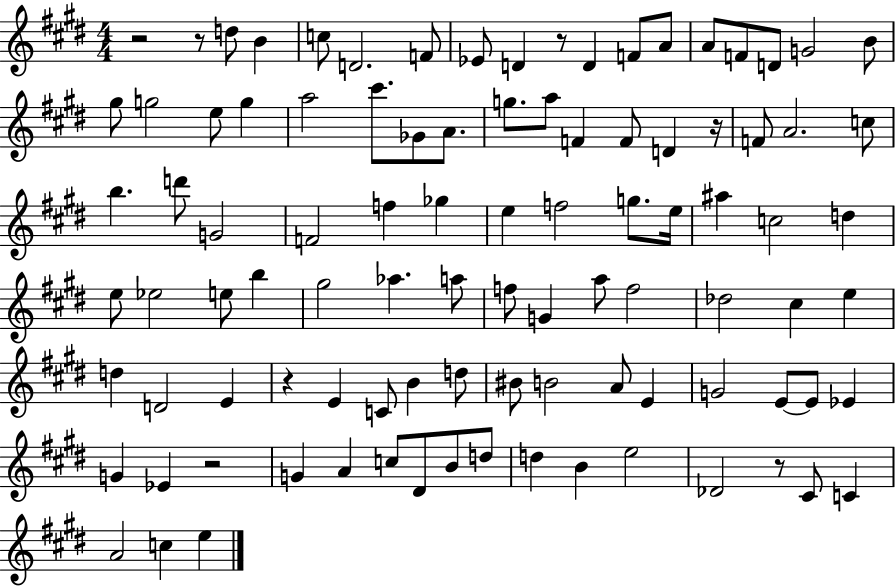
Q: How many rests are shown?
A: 7